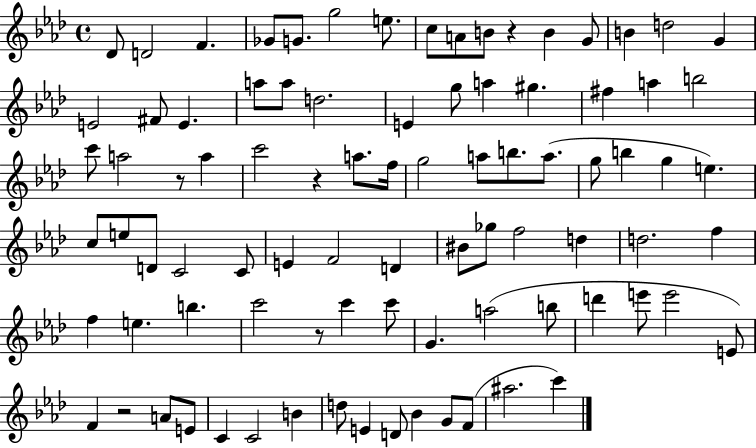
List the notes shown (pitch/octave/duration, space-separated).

Db4/e D4/h F4/q. Gb4/e G4/e. G5/h E5/e. C5/e A4/e B4/e R/q B4/q G4/e B4/q D5/h G4/q E4/h F#4/e E4/q. A5/e A5/e D5/h. E4/q G5/e A5/q G#5/q. F#5/q A5/q B5/h C6/e A5/h R/e A5/q C6/h R/q A5/e. F5/s G5/h A5/e B5/e. A5/e. G5/e B5/q G5/q E5/q. C5/e E5/e D4/e C4/h C4/e E4/q F4/h D4/q B#4/e Gb5/e F5/h D5/q D5/h. F5/q F5/q E5/q. B5/q. C6/h R/e C6/q C6/e G4/q. A5/h B5/e D6/q E6/e E6/h E4/e F4/q R/h A4/e E4/e C4/q C4/h B4/q D5/e E4/q D4/e Bb4/q G4/e F4/e A#5/h. C6/q